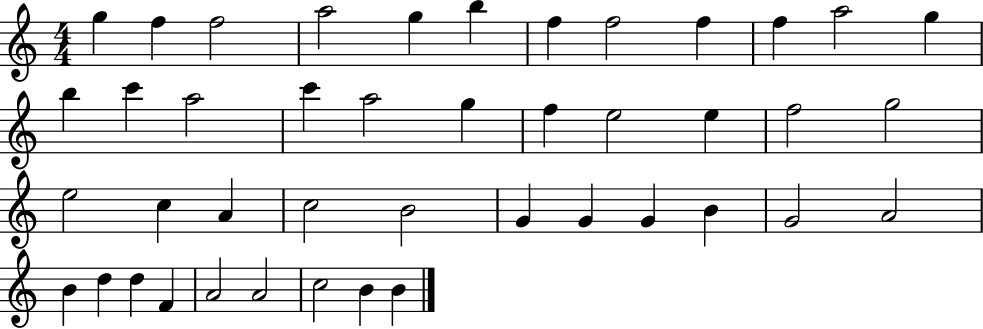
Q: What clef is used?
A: treble